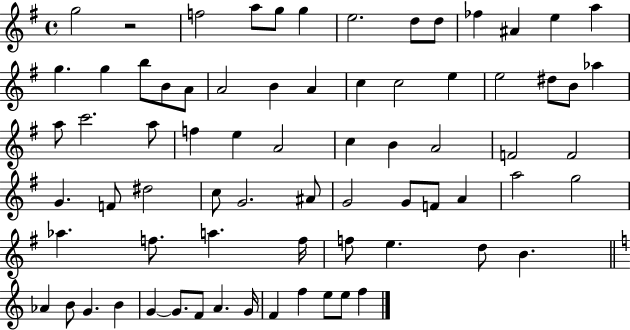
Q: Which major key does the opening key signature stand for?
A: G major